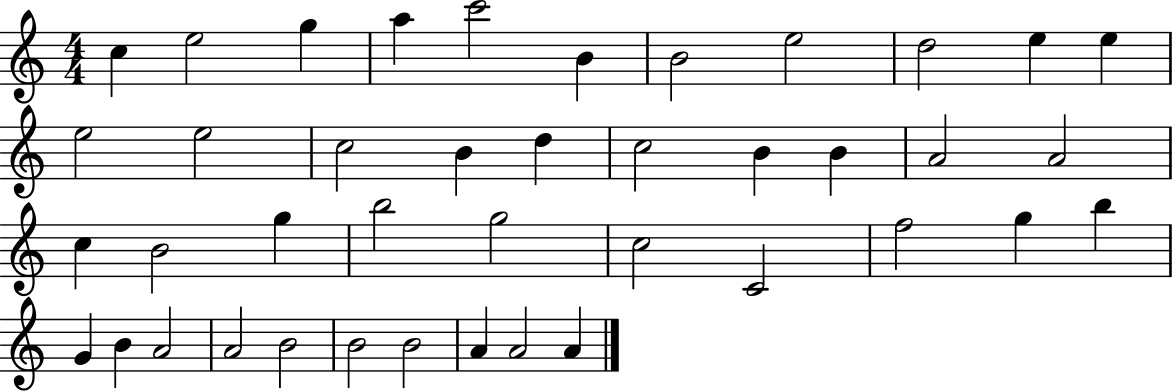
C5/q E5/h G5/q A5/q C6/h B4/q B4/h E5/h D5/h E5/q E5/q E5/h E5/h C5/h B4/q D5/q C5/h B4/q B4/q A4/h A4/h C5/q B4/h G5/q B5/h G5/h C5/h C4/h F5/h G5/q B5/q G4/q B4/q A4/h A4/h B4/h B4/h B4/h A4/q A4/h A4/q